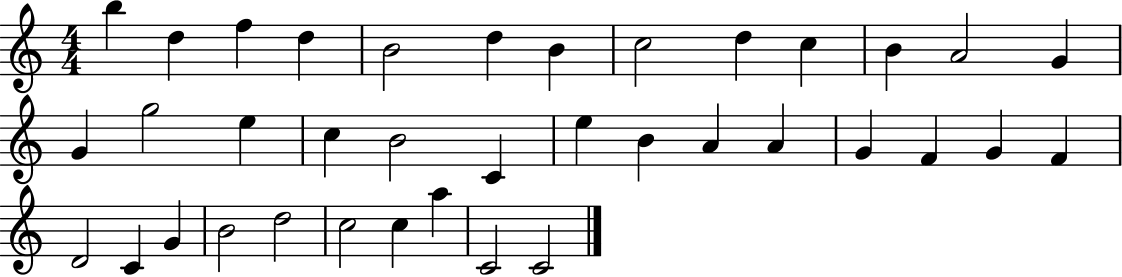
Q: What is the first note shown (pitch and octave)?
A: B5